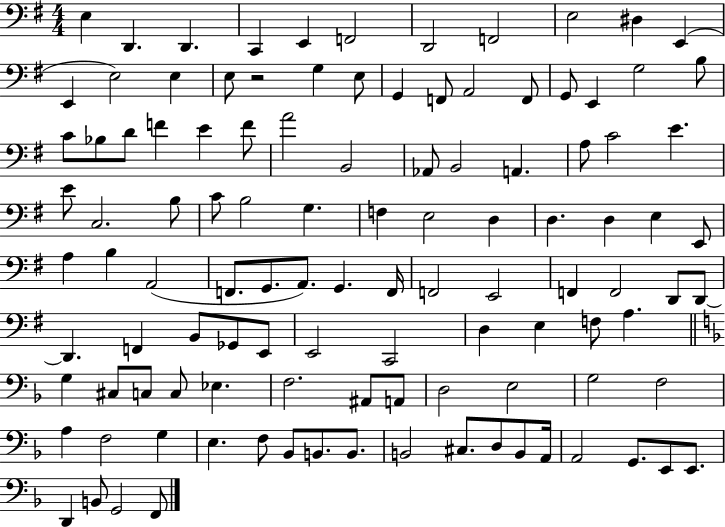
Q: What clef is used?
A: bass